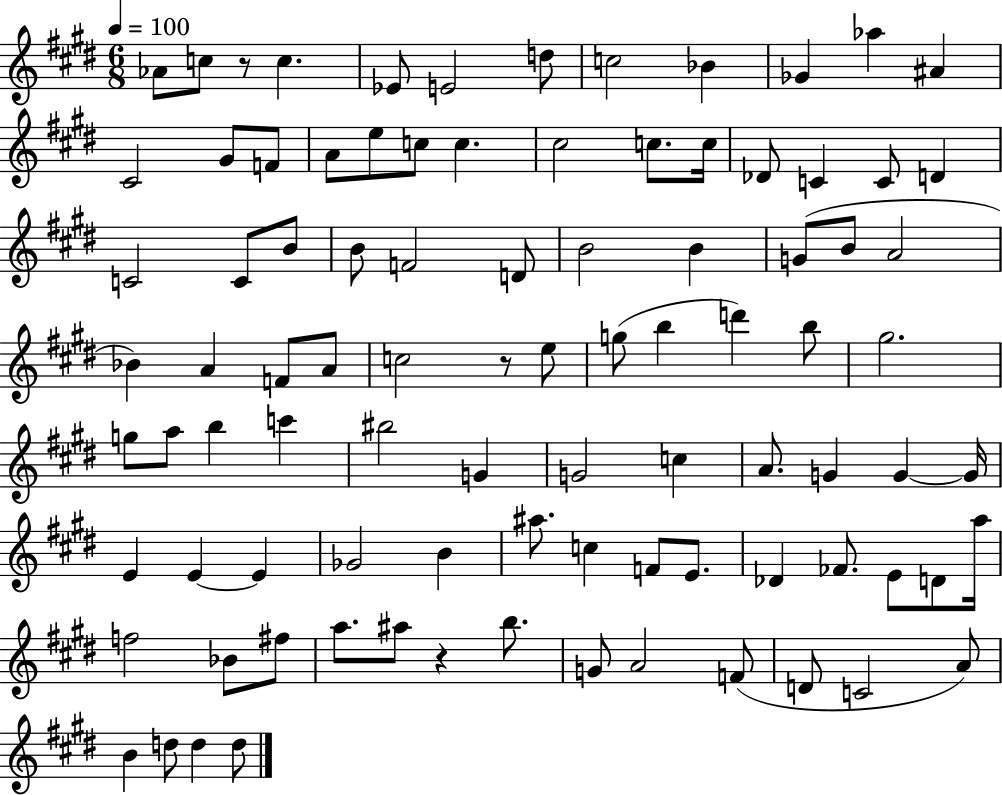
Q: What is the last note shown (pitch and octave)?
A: D5